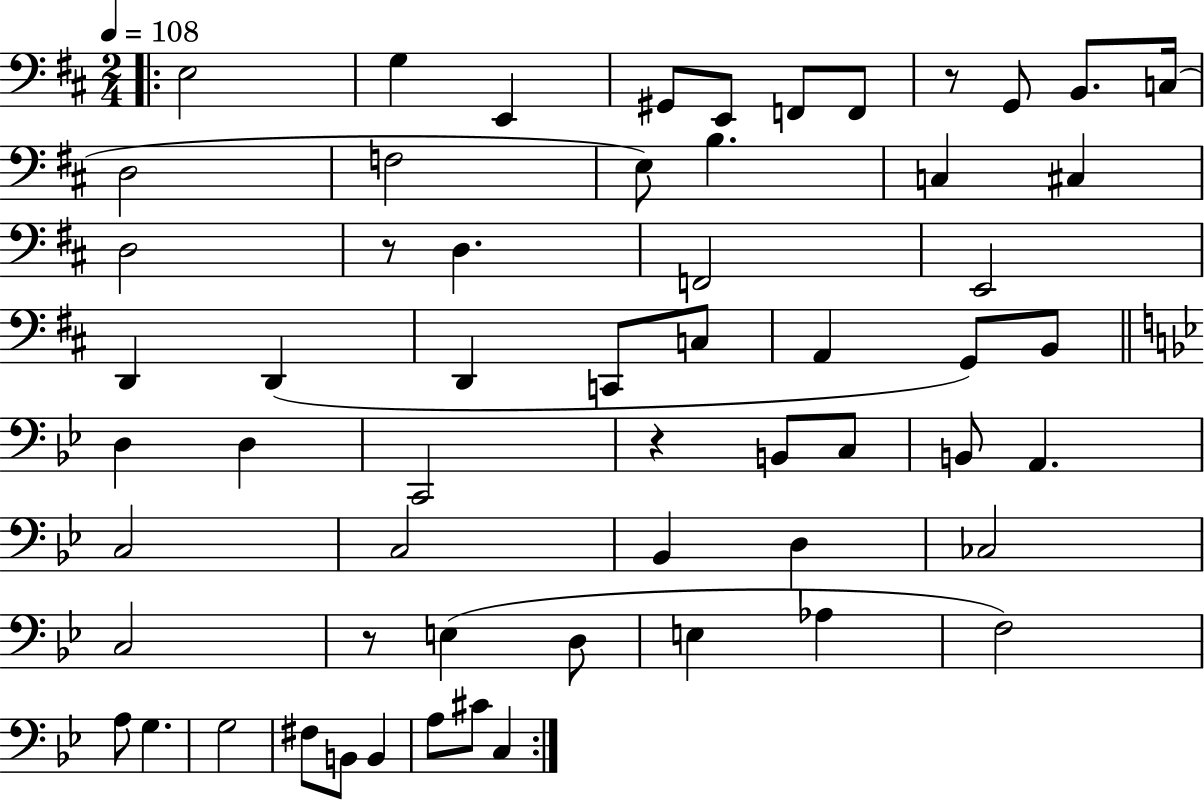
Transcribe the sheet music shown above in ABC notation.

X:1
T:
M:2/4
L:1/8
Q:1/4=108
K:D clef=bass
|: E,4 | G,2 E,,2 | ^G,, E,, =F,, =F,, | z G,, B,,3/2 (=C,/2 |
D,4 | =F,4 | E,) B,3 | =C,2 ^C,2 |
D,4 | z D,3 | =F,,4 | E,,4 |
D,,2 (D,,2 | D,,2 =C,, =C, | A,,2 G,,) B,, ||
K:Gm clef=bass
D,2 D,2 | C,,4 | z2 =B,, C, | =B,, A,,3 |
C,4 | C,4 | B,,2 D,2 | _C,4 |
C,4 | z (=E,2 D, | =E,2 _A,2 | F,4) |
A, G,3 | G,4 | ^F, =B,, =B,,2 | A, ^C =C,2 :|